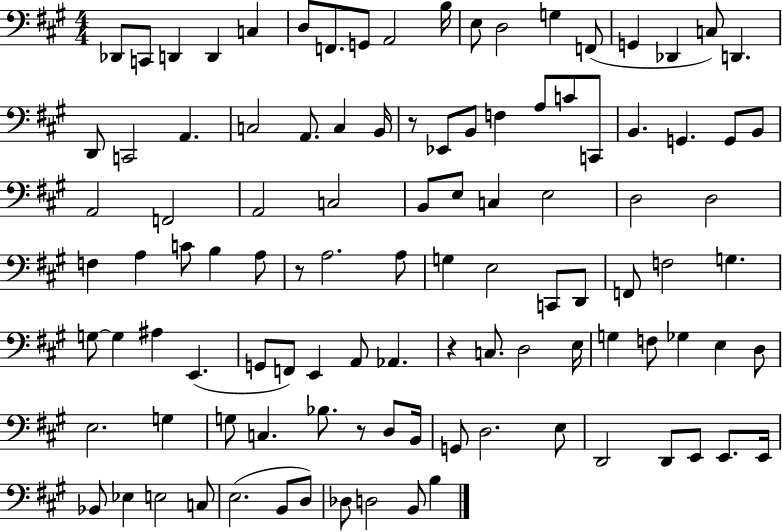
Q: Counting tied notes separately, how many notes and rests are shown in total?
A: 106